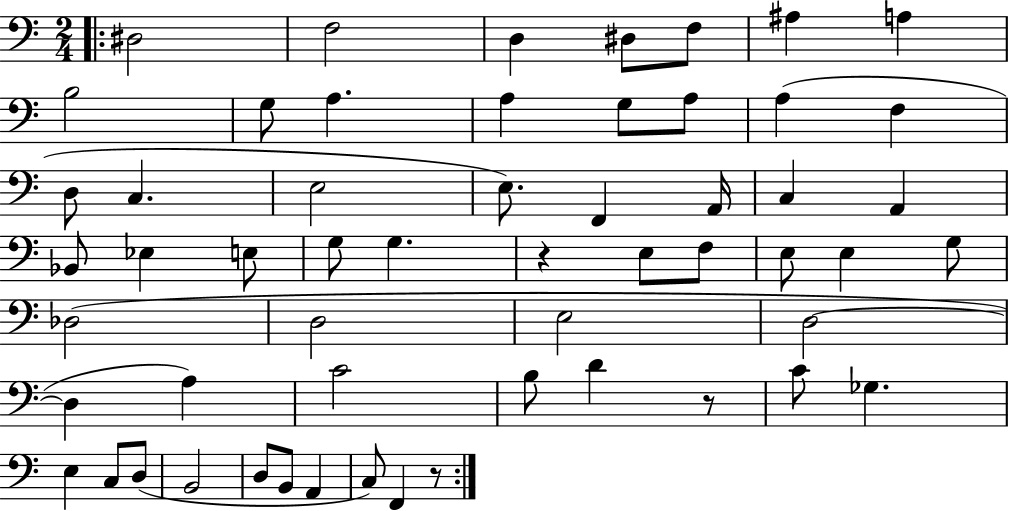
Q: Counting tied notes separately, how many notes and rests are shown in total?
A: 56